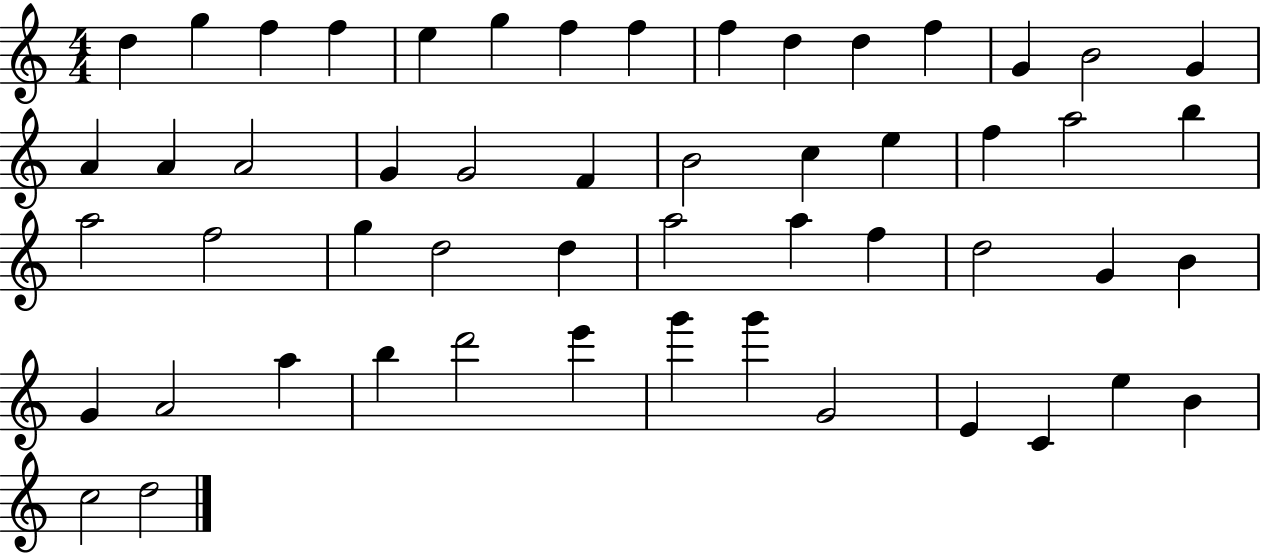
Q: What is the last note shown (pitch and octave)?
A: D5